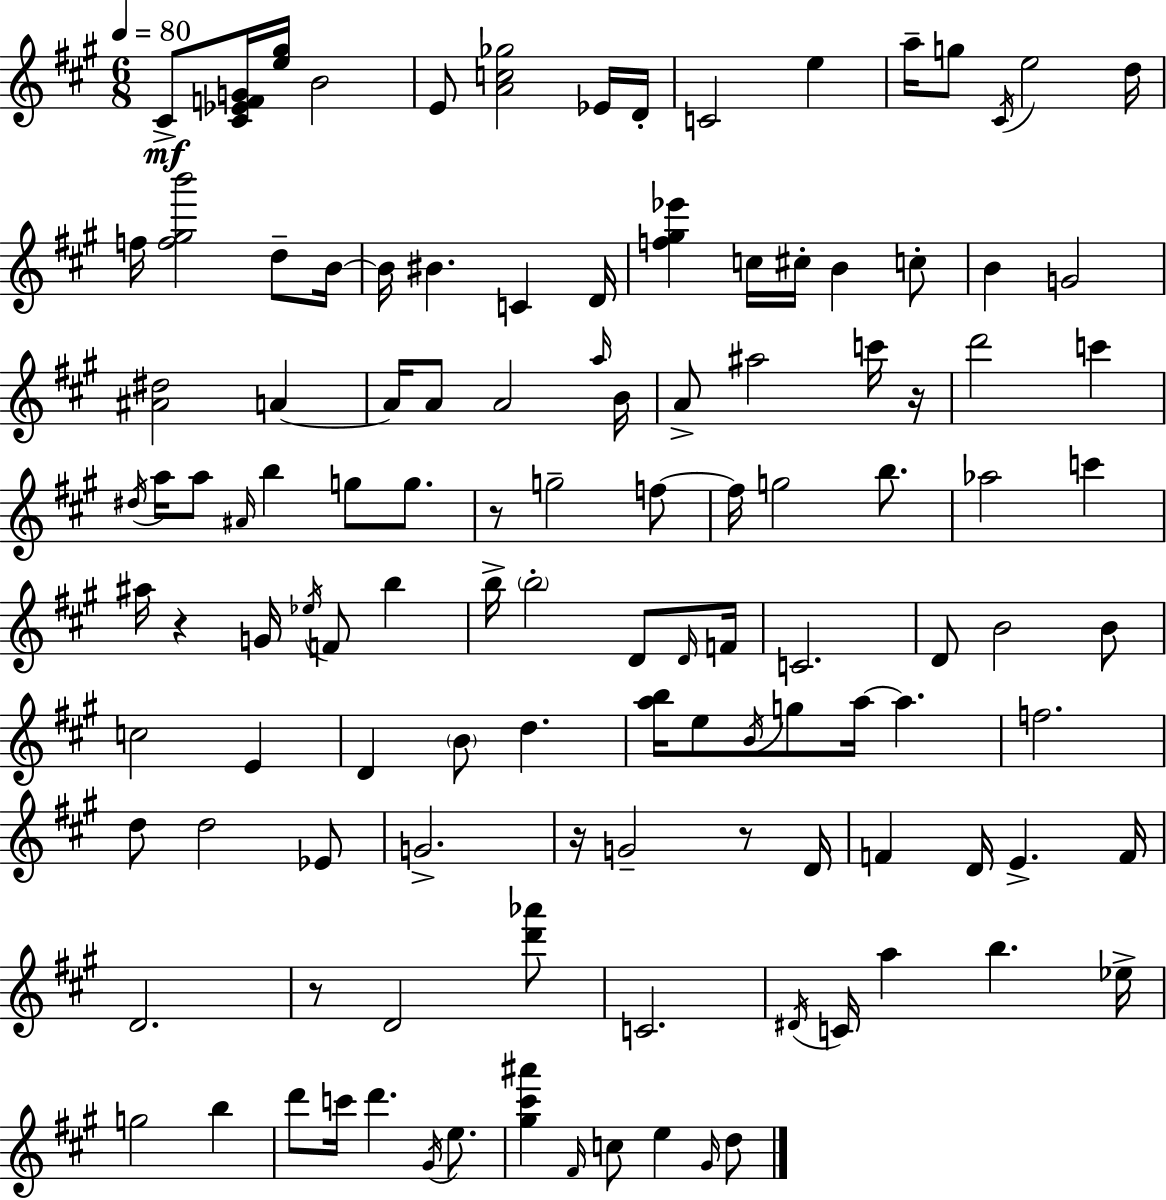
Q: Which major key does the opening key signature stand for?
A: A major